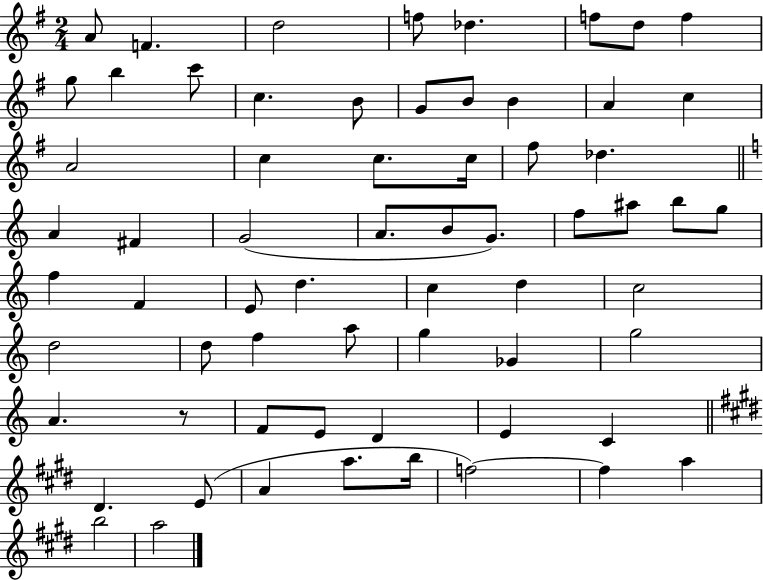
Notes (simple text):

A4/e F4/q. D5/h F5/e Db5/q. F5/e D5/e F5/q G5/e B5/q C6/e C5/q. B4/e G4/e B4/e B4/q A4/q C5/q A4/h C5/q C5/e. C5/s F#5/e Db5/q. A4/q F#4/q G4/h A4/e. B4/e G4/e. F5/e A#5/e B5/e G5/e F5/q F4/q E4/e D5/q. C5/q D5/q C5/h D5/h D5/e F5/q A5/e G5/q Gb4/q G5/h A4/q. R/e F4/e E4/e D4/q E4/q C4/q D#4/q. E4/e A4/q A5/e. B5/s F5/h F5/q A5/q B5/h A5/h